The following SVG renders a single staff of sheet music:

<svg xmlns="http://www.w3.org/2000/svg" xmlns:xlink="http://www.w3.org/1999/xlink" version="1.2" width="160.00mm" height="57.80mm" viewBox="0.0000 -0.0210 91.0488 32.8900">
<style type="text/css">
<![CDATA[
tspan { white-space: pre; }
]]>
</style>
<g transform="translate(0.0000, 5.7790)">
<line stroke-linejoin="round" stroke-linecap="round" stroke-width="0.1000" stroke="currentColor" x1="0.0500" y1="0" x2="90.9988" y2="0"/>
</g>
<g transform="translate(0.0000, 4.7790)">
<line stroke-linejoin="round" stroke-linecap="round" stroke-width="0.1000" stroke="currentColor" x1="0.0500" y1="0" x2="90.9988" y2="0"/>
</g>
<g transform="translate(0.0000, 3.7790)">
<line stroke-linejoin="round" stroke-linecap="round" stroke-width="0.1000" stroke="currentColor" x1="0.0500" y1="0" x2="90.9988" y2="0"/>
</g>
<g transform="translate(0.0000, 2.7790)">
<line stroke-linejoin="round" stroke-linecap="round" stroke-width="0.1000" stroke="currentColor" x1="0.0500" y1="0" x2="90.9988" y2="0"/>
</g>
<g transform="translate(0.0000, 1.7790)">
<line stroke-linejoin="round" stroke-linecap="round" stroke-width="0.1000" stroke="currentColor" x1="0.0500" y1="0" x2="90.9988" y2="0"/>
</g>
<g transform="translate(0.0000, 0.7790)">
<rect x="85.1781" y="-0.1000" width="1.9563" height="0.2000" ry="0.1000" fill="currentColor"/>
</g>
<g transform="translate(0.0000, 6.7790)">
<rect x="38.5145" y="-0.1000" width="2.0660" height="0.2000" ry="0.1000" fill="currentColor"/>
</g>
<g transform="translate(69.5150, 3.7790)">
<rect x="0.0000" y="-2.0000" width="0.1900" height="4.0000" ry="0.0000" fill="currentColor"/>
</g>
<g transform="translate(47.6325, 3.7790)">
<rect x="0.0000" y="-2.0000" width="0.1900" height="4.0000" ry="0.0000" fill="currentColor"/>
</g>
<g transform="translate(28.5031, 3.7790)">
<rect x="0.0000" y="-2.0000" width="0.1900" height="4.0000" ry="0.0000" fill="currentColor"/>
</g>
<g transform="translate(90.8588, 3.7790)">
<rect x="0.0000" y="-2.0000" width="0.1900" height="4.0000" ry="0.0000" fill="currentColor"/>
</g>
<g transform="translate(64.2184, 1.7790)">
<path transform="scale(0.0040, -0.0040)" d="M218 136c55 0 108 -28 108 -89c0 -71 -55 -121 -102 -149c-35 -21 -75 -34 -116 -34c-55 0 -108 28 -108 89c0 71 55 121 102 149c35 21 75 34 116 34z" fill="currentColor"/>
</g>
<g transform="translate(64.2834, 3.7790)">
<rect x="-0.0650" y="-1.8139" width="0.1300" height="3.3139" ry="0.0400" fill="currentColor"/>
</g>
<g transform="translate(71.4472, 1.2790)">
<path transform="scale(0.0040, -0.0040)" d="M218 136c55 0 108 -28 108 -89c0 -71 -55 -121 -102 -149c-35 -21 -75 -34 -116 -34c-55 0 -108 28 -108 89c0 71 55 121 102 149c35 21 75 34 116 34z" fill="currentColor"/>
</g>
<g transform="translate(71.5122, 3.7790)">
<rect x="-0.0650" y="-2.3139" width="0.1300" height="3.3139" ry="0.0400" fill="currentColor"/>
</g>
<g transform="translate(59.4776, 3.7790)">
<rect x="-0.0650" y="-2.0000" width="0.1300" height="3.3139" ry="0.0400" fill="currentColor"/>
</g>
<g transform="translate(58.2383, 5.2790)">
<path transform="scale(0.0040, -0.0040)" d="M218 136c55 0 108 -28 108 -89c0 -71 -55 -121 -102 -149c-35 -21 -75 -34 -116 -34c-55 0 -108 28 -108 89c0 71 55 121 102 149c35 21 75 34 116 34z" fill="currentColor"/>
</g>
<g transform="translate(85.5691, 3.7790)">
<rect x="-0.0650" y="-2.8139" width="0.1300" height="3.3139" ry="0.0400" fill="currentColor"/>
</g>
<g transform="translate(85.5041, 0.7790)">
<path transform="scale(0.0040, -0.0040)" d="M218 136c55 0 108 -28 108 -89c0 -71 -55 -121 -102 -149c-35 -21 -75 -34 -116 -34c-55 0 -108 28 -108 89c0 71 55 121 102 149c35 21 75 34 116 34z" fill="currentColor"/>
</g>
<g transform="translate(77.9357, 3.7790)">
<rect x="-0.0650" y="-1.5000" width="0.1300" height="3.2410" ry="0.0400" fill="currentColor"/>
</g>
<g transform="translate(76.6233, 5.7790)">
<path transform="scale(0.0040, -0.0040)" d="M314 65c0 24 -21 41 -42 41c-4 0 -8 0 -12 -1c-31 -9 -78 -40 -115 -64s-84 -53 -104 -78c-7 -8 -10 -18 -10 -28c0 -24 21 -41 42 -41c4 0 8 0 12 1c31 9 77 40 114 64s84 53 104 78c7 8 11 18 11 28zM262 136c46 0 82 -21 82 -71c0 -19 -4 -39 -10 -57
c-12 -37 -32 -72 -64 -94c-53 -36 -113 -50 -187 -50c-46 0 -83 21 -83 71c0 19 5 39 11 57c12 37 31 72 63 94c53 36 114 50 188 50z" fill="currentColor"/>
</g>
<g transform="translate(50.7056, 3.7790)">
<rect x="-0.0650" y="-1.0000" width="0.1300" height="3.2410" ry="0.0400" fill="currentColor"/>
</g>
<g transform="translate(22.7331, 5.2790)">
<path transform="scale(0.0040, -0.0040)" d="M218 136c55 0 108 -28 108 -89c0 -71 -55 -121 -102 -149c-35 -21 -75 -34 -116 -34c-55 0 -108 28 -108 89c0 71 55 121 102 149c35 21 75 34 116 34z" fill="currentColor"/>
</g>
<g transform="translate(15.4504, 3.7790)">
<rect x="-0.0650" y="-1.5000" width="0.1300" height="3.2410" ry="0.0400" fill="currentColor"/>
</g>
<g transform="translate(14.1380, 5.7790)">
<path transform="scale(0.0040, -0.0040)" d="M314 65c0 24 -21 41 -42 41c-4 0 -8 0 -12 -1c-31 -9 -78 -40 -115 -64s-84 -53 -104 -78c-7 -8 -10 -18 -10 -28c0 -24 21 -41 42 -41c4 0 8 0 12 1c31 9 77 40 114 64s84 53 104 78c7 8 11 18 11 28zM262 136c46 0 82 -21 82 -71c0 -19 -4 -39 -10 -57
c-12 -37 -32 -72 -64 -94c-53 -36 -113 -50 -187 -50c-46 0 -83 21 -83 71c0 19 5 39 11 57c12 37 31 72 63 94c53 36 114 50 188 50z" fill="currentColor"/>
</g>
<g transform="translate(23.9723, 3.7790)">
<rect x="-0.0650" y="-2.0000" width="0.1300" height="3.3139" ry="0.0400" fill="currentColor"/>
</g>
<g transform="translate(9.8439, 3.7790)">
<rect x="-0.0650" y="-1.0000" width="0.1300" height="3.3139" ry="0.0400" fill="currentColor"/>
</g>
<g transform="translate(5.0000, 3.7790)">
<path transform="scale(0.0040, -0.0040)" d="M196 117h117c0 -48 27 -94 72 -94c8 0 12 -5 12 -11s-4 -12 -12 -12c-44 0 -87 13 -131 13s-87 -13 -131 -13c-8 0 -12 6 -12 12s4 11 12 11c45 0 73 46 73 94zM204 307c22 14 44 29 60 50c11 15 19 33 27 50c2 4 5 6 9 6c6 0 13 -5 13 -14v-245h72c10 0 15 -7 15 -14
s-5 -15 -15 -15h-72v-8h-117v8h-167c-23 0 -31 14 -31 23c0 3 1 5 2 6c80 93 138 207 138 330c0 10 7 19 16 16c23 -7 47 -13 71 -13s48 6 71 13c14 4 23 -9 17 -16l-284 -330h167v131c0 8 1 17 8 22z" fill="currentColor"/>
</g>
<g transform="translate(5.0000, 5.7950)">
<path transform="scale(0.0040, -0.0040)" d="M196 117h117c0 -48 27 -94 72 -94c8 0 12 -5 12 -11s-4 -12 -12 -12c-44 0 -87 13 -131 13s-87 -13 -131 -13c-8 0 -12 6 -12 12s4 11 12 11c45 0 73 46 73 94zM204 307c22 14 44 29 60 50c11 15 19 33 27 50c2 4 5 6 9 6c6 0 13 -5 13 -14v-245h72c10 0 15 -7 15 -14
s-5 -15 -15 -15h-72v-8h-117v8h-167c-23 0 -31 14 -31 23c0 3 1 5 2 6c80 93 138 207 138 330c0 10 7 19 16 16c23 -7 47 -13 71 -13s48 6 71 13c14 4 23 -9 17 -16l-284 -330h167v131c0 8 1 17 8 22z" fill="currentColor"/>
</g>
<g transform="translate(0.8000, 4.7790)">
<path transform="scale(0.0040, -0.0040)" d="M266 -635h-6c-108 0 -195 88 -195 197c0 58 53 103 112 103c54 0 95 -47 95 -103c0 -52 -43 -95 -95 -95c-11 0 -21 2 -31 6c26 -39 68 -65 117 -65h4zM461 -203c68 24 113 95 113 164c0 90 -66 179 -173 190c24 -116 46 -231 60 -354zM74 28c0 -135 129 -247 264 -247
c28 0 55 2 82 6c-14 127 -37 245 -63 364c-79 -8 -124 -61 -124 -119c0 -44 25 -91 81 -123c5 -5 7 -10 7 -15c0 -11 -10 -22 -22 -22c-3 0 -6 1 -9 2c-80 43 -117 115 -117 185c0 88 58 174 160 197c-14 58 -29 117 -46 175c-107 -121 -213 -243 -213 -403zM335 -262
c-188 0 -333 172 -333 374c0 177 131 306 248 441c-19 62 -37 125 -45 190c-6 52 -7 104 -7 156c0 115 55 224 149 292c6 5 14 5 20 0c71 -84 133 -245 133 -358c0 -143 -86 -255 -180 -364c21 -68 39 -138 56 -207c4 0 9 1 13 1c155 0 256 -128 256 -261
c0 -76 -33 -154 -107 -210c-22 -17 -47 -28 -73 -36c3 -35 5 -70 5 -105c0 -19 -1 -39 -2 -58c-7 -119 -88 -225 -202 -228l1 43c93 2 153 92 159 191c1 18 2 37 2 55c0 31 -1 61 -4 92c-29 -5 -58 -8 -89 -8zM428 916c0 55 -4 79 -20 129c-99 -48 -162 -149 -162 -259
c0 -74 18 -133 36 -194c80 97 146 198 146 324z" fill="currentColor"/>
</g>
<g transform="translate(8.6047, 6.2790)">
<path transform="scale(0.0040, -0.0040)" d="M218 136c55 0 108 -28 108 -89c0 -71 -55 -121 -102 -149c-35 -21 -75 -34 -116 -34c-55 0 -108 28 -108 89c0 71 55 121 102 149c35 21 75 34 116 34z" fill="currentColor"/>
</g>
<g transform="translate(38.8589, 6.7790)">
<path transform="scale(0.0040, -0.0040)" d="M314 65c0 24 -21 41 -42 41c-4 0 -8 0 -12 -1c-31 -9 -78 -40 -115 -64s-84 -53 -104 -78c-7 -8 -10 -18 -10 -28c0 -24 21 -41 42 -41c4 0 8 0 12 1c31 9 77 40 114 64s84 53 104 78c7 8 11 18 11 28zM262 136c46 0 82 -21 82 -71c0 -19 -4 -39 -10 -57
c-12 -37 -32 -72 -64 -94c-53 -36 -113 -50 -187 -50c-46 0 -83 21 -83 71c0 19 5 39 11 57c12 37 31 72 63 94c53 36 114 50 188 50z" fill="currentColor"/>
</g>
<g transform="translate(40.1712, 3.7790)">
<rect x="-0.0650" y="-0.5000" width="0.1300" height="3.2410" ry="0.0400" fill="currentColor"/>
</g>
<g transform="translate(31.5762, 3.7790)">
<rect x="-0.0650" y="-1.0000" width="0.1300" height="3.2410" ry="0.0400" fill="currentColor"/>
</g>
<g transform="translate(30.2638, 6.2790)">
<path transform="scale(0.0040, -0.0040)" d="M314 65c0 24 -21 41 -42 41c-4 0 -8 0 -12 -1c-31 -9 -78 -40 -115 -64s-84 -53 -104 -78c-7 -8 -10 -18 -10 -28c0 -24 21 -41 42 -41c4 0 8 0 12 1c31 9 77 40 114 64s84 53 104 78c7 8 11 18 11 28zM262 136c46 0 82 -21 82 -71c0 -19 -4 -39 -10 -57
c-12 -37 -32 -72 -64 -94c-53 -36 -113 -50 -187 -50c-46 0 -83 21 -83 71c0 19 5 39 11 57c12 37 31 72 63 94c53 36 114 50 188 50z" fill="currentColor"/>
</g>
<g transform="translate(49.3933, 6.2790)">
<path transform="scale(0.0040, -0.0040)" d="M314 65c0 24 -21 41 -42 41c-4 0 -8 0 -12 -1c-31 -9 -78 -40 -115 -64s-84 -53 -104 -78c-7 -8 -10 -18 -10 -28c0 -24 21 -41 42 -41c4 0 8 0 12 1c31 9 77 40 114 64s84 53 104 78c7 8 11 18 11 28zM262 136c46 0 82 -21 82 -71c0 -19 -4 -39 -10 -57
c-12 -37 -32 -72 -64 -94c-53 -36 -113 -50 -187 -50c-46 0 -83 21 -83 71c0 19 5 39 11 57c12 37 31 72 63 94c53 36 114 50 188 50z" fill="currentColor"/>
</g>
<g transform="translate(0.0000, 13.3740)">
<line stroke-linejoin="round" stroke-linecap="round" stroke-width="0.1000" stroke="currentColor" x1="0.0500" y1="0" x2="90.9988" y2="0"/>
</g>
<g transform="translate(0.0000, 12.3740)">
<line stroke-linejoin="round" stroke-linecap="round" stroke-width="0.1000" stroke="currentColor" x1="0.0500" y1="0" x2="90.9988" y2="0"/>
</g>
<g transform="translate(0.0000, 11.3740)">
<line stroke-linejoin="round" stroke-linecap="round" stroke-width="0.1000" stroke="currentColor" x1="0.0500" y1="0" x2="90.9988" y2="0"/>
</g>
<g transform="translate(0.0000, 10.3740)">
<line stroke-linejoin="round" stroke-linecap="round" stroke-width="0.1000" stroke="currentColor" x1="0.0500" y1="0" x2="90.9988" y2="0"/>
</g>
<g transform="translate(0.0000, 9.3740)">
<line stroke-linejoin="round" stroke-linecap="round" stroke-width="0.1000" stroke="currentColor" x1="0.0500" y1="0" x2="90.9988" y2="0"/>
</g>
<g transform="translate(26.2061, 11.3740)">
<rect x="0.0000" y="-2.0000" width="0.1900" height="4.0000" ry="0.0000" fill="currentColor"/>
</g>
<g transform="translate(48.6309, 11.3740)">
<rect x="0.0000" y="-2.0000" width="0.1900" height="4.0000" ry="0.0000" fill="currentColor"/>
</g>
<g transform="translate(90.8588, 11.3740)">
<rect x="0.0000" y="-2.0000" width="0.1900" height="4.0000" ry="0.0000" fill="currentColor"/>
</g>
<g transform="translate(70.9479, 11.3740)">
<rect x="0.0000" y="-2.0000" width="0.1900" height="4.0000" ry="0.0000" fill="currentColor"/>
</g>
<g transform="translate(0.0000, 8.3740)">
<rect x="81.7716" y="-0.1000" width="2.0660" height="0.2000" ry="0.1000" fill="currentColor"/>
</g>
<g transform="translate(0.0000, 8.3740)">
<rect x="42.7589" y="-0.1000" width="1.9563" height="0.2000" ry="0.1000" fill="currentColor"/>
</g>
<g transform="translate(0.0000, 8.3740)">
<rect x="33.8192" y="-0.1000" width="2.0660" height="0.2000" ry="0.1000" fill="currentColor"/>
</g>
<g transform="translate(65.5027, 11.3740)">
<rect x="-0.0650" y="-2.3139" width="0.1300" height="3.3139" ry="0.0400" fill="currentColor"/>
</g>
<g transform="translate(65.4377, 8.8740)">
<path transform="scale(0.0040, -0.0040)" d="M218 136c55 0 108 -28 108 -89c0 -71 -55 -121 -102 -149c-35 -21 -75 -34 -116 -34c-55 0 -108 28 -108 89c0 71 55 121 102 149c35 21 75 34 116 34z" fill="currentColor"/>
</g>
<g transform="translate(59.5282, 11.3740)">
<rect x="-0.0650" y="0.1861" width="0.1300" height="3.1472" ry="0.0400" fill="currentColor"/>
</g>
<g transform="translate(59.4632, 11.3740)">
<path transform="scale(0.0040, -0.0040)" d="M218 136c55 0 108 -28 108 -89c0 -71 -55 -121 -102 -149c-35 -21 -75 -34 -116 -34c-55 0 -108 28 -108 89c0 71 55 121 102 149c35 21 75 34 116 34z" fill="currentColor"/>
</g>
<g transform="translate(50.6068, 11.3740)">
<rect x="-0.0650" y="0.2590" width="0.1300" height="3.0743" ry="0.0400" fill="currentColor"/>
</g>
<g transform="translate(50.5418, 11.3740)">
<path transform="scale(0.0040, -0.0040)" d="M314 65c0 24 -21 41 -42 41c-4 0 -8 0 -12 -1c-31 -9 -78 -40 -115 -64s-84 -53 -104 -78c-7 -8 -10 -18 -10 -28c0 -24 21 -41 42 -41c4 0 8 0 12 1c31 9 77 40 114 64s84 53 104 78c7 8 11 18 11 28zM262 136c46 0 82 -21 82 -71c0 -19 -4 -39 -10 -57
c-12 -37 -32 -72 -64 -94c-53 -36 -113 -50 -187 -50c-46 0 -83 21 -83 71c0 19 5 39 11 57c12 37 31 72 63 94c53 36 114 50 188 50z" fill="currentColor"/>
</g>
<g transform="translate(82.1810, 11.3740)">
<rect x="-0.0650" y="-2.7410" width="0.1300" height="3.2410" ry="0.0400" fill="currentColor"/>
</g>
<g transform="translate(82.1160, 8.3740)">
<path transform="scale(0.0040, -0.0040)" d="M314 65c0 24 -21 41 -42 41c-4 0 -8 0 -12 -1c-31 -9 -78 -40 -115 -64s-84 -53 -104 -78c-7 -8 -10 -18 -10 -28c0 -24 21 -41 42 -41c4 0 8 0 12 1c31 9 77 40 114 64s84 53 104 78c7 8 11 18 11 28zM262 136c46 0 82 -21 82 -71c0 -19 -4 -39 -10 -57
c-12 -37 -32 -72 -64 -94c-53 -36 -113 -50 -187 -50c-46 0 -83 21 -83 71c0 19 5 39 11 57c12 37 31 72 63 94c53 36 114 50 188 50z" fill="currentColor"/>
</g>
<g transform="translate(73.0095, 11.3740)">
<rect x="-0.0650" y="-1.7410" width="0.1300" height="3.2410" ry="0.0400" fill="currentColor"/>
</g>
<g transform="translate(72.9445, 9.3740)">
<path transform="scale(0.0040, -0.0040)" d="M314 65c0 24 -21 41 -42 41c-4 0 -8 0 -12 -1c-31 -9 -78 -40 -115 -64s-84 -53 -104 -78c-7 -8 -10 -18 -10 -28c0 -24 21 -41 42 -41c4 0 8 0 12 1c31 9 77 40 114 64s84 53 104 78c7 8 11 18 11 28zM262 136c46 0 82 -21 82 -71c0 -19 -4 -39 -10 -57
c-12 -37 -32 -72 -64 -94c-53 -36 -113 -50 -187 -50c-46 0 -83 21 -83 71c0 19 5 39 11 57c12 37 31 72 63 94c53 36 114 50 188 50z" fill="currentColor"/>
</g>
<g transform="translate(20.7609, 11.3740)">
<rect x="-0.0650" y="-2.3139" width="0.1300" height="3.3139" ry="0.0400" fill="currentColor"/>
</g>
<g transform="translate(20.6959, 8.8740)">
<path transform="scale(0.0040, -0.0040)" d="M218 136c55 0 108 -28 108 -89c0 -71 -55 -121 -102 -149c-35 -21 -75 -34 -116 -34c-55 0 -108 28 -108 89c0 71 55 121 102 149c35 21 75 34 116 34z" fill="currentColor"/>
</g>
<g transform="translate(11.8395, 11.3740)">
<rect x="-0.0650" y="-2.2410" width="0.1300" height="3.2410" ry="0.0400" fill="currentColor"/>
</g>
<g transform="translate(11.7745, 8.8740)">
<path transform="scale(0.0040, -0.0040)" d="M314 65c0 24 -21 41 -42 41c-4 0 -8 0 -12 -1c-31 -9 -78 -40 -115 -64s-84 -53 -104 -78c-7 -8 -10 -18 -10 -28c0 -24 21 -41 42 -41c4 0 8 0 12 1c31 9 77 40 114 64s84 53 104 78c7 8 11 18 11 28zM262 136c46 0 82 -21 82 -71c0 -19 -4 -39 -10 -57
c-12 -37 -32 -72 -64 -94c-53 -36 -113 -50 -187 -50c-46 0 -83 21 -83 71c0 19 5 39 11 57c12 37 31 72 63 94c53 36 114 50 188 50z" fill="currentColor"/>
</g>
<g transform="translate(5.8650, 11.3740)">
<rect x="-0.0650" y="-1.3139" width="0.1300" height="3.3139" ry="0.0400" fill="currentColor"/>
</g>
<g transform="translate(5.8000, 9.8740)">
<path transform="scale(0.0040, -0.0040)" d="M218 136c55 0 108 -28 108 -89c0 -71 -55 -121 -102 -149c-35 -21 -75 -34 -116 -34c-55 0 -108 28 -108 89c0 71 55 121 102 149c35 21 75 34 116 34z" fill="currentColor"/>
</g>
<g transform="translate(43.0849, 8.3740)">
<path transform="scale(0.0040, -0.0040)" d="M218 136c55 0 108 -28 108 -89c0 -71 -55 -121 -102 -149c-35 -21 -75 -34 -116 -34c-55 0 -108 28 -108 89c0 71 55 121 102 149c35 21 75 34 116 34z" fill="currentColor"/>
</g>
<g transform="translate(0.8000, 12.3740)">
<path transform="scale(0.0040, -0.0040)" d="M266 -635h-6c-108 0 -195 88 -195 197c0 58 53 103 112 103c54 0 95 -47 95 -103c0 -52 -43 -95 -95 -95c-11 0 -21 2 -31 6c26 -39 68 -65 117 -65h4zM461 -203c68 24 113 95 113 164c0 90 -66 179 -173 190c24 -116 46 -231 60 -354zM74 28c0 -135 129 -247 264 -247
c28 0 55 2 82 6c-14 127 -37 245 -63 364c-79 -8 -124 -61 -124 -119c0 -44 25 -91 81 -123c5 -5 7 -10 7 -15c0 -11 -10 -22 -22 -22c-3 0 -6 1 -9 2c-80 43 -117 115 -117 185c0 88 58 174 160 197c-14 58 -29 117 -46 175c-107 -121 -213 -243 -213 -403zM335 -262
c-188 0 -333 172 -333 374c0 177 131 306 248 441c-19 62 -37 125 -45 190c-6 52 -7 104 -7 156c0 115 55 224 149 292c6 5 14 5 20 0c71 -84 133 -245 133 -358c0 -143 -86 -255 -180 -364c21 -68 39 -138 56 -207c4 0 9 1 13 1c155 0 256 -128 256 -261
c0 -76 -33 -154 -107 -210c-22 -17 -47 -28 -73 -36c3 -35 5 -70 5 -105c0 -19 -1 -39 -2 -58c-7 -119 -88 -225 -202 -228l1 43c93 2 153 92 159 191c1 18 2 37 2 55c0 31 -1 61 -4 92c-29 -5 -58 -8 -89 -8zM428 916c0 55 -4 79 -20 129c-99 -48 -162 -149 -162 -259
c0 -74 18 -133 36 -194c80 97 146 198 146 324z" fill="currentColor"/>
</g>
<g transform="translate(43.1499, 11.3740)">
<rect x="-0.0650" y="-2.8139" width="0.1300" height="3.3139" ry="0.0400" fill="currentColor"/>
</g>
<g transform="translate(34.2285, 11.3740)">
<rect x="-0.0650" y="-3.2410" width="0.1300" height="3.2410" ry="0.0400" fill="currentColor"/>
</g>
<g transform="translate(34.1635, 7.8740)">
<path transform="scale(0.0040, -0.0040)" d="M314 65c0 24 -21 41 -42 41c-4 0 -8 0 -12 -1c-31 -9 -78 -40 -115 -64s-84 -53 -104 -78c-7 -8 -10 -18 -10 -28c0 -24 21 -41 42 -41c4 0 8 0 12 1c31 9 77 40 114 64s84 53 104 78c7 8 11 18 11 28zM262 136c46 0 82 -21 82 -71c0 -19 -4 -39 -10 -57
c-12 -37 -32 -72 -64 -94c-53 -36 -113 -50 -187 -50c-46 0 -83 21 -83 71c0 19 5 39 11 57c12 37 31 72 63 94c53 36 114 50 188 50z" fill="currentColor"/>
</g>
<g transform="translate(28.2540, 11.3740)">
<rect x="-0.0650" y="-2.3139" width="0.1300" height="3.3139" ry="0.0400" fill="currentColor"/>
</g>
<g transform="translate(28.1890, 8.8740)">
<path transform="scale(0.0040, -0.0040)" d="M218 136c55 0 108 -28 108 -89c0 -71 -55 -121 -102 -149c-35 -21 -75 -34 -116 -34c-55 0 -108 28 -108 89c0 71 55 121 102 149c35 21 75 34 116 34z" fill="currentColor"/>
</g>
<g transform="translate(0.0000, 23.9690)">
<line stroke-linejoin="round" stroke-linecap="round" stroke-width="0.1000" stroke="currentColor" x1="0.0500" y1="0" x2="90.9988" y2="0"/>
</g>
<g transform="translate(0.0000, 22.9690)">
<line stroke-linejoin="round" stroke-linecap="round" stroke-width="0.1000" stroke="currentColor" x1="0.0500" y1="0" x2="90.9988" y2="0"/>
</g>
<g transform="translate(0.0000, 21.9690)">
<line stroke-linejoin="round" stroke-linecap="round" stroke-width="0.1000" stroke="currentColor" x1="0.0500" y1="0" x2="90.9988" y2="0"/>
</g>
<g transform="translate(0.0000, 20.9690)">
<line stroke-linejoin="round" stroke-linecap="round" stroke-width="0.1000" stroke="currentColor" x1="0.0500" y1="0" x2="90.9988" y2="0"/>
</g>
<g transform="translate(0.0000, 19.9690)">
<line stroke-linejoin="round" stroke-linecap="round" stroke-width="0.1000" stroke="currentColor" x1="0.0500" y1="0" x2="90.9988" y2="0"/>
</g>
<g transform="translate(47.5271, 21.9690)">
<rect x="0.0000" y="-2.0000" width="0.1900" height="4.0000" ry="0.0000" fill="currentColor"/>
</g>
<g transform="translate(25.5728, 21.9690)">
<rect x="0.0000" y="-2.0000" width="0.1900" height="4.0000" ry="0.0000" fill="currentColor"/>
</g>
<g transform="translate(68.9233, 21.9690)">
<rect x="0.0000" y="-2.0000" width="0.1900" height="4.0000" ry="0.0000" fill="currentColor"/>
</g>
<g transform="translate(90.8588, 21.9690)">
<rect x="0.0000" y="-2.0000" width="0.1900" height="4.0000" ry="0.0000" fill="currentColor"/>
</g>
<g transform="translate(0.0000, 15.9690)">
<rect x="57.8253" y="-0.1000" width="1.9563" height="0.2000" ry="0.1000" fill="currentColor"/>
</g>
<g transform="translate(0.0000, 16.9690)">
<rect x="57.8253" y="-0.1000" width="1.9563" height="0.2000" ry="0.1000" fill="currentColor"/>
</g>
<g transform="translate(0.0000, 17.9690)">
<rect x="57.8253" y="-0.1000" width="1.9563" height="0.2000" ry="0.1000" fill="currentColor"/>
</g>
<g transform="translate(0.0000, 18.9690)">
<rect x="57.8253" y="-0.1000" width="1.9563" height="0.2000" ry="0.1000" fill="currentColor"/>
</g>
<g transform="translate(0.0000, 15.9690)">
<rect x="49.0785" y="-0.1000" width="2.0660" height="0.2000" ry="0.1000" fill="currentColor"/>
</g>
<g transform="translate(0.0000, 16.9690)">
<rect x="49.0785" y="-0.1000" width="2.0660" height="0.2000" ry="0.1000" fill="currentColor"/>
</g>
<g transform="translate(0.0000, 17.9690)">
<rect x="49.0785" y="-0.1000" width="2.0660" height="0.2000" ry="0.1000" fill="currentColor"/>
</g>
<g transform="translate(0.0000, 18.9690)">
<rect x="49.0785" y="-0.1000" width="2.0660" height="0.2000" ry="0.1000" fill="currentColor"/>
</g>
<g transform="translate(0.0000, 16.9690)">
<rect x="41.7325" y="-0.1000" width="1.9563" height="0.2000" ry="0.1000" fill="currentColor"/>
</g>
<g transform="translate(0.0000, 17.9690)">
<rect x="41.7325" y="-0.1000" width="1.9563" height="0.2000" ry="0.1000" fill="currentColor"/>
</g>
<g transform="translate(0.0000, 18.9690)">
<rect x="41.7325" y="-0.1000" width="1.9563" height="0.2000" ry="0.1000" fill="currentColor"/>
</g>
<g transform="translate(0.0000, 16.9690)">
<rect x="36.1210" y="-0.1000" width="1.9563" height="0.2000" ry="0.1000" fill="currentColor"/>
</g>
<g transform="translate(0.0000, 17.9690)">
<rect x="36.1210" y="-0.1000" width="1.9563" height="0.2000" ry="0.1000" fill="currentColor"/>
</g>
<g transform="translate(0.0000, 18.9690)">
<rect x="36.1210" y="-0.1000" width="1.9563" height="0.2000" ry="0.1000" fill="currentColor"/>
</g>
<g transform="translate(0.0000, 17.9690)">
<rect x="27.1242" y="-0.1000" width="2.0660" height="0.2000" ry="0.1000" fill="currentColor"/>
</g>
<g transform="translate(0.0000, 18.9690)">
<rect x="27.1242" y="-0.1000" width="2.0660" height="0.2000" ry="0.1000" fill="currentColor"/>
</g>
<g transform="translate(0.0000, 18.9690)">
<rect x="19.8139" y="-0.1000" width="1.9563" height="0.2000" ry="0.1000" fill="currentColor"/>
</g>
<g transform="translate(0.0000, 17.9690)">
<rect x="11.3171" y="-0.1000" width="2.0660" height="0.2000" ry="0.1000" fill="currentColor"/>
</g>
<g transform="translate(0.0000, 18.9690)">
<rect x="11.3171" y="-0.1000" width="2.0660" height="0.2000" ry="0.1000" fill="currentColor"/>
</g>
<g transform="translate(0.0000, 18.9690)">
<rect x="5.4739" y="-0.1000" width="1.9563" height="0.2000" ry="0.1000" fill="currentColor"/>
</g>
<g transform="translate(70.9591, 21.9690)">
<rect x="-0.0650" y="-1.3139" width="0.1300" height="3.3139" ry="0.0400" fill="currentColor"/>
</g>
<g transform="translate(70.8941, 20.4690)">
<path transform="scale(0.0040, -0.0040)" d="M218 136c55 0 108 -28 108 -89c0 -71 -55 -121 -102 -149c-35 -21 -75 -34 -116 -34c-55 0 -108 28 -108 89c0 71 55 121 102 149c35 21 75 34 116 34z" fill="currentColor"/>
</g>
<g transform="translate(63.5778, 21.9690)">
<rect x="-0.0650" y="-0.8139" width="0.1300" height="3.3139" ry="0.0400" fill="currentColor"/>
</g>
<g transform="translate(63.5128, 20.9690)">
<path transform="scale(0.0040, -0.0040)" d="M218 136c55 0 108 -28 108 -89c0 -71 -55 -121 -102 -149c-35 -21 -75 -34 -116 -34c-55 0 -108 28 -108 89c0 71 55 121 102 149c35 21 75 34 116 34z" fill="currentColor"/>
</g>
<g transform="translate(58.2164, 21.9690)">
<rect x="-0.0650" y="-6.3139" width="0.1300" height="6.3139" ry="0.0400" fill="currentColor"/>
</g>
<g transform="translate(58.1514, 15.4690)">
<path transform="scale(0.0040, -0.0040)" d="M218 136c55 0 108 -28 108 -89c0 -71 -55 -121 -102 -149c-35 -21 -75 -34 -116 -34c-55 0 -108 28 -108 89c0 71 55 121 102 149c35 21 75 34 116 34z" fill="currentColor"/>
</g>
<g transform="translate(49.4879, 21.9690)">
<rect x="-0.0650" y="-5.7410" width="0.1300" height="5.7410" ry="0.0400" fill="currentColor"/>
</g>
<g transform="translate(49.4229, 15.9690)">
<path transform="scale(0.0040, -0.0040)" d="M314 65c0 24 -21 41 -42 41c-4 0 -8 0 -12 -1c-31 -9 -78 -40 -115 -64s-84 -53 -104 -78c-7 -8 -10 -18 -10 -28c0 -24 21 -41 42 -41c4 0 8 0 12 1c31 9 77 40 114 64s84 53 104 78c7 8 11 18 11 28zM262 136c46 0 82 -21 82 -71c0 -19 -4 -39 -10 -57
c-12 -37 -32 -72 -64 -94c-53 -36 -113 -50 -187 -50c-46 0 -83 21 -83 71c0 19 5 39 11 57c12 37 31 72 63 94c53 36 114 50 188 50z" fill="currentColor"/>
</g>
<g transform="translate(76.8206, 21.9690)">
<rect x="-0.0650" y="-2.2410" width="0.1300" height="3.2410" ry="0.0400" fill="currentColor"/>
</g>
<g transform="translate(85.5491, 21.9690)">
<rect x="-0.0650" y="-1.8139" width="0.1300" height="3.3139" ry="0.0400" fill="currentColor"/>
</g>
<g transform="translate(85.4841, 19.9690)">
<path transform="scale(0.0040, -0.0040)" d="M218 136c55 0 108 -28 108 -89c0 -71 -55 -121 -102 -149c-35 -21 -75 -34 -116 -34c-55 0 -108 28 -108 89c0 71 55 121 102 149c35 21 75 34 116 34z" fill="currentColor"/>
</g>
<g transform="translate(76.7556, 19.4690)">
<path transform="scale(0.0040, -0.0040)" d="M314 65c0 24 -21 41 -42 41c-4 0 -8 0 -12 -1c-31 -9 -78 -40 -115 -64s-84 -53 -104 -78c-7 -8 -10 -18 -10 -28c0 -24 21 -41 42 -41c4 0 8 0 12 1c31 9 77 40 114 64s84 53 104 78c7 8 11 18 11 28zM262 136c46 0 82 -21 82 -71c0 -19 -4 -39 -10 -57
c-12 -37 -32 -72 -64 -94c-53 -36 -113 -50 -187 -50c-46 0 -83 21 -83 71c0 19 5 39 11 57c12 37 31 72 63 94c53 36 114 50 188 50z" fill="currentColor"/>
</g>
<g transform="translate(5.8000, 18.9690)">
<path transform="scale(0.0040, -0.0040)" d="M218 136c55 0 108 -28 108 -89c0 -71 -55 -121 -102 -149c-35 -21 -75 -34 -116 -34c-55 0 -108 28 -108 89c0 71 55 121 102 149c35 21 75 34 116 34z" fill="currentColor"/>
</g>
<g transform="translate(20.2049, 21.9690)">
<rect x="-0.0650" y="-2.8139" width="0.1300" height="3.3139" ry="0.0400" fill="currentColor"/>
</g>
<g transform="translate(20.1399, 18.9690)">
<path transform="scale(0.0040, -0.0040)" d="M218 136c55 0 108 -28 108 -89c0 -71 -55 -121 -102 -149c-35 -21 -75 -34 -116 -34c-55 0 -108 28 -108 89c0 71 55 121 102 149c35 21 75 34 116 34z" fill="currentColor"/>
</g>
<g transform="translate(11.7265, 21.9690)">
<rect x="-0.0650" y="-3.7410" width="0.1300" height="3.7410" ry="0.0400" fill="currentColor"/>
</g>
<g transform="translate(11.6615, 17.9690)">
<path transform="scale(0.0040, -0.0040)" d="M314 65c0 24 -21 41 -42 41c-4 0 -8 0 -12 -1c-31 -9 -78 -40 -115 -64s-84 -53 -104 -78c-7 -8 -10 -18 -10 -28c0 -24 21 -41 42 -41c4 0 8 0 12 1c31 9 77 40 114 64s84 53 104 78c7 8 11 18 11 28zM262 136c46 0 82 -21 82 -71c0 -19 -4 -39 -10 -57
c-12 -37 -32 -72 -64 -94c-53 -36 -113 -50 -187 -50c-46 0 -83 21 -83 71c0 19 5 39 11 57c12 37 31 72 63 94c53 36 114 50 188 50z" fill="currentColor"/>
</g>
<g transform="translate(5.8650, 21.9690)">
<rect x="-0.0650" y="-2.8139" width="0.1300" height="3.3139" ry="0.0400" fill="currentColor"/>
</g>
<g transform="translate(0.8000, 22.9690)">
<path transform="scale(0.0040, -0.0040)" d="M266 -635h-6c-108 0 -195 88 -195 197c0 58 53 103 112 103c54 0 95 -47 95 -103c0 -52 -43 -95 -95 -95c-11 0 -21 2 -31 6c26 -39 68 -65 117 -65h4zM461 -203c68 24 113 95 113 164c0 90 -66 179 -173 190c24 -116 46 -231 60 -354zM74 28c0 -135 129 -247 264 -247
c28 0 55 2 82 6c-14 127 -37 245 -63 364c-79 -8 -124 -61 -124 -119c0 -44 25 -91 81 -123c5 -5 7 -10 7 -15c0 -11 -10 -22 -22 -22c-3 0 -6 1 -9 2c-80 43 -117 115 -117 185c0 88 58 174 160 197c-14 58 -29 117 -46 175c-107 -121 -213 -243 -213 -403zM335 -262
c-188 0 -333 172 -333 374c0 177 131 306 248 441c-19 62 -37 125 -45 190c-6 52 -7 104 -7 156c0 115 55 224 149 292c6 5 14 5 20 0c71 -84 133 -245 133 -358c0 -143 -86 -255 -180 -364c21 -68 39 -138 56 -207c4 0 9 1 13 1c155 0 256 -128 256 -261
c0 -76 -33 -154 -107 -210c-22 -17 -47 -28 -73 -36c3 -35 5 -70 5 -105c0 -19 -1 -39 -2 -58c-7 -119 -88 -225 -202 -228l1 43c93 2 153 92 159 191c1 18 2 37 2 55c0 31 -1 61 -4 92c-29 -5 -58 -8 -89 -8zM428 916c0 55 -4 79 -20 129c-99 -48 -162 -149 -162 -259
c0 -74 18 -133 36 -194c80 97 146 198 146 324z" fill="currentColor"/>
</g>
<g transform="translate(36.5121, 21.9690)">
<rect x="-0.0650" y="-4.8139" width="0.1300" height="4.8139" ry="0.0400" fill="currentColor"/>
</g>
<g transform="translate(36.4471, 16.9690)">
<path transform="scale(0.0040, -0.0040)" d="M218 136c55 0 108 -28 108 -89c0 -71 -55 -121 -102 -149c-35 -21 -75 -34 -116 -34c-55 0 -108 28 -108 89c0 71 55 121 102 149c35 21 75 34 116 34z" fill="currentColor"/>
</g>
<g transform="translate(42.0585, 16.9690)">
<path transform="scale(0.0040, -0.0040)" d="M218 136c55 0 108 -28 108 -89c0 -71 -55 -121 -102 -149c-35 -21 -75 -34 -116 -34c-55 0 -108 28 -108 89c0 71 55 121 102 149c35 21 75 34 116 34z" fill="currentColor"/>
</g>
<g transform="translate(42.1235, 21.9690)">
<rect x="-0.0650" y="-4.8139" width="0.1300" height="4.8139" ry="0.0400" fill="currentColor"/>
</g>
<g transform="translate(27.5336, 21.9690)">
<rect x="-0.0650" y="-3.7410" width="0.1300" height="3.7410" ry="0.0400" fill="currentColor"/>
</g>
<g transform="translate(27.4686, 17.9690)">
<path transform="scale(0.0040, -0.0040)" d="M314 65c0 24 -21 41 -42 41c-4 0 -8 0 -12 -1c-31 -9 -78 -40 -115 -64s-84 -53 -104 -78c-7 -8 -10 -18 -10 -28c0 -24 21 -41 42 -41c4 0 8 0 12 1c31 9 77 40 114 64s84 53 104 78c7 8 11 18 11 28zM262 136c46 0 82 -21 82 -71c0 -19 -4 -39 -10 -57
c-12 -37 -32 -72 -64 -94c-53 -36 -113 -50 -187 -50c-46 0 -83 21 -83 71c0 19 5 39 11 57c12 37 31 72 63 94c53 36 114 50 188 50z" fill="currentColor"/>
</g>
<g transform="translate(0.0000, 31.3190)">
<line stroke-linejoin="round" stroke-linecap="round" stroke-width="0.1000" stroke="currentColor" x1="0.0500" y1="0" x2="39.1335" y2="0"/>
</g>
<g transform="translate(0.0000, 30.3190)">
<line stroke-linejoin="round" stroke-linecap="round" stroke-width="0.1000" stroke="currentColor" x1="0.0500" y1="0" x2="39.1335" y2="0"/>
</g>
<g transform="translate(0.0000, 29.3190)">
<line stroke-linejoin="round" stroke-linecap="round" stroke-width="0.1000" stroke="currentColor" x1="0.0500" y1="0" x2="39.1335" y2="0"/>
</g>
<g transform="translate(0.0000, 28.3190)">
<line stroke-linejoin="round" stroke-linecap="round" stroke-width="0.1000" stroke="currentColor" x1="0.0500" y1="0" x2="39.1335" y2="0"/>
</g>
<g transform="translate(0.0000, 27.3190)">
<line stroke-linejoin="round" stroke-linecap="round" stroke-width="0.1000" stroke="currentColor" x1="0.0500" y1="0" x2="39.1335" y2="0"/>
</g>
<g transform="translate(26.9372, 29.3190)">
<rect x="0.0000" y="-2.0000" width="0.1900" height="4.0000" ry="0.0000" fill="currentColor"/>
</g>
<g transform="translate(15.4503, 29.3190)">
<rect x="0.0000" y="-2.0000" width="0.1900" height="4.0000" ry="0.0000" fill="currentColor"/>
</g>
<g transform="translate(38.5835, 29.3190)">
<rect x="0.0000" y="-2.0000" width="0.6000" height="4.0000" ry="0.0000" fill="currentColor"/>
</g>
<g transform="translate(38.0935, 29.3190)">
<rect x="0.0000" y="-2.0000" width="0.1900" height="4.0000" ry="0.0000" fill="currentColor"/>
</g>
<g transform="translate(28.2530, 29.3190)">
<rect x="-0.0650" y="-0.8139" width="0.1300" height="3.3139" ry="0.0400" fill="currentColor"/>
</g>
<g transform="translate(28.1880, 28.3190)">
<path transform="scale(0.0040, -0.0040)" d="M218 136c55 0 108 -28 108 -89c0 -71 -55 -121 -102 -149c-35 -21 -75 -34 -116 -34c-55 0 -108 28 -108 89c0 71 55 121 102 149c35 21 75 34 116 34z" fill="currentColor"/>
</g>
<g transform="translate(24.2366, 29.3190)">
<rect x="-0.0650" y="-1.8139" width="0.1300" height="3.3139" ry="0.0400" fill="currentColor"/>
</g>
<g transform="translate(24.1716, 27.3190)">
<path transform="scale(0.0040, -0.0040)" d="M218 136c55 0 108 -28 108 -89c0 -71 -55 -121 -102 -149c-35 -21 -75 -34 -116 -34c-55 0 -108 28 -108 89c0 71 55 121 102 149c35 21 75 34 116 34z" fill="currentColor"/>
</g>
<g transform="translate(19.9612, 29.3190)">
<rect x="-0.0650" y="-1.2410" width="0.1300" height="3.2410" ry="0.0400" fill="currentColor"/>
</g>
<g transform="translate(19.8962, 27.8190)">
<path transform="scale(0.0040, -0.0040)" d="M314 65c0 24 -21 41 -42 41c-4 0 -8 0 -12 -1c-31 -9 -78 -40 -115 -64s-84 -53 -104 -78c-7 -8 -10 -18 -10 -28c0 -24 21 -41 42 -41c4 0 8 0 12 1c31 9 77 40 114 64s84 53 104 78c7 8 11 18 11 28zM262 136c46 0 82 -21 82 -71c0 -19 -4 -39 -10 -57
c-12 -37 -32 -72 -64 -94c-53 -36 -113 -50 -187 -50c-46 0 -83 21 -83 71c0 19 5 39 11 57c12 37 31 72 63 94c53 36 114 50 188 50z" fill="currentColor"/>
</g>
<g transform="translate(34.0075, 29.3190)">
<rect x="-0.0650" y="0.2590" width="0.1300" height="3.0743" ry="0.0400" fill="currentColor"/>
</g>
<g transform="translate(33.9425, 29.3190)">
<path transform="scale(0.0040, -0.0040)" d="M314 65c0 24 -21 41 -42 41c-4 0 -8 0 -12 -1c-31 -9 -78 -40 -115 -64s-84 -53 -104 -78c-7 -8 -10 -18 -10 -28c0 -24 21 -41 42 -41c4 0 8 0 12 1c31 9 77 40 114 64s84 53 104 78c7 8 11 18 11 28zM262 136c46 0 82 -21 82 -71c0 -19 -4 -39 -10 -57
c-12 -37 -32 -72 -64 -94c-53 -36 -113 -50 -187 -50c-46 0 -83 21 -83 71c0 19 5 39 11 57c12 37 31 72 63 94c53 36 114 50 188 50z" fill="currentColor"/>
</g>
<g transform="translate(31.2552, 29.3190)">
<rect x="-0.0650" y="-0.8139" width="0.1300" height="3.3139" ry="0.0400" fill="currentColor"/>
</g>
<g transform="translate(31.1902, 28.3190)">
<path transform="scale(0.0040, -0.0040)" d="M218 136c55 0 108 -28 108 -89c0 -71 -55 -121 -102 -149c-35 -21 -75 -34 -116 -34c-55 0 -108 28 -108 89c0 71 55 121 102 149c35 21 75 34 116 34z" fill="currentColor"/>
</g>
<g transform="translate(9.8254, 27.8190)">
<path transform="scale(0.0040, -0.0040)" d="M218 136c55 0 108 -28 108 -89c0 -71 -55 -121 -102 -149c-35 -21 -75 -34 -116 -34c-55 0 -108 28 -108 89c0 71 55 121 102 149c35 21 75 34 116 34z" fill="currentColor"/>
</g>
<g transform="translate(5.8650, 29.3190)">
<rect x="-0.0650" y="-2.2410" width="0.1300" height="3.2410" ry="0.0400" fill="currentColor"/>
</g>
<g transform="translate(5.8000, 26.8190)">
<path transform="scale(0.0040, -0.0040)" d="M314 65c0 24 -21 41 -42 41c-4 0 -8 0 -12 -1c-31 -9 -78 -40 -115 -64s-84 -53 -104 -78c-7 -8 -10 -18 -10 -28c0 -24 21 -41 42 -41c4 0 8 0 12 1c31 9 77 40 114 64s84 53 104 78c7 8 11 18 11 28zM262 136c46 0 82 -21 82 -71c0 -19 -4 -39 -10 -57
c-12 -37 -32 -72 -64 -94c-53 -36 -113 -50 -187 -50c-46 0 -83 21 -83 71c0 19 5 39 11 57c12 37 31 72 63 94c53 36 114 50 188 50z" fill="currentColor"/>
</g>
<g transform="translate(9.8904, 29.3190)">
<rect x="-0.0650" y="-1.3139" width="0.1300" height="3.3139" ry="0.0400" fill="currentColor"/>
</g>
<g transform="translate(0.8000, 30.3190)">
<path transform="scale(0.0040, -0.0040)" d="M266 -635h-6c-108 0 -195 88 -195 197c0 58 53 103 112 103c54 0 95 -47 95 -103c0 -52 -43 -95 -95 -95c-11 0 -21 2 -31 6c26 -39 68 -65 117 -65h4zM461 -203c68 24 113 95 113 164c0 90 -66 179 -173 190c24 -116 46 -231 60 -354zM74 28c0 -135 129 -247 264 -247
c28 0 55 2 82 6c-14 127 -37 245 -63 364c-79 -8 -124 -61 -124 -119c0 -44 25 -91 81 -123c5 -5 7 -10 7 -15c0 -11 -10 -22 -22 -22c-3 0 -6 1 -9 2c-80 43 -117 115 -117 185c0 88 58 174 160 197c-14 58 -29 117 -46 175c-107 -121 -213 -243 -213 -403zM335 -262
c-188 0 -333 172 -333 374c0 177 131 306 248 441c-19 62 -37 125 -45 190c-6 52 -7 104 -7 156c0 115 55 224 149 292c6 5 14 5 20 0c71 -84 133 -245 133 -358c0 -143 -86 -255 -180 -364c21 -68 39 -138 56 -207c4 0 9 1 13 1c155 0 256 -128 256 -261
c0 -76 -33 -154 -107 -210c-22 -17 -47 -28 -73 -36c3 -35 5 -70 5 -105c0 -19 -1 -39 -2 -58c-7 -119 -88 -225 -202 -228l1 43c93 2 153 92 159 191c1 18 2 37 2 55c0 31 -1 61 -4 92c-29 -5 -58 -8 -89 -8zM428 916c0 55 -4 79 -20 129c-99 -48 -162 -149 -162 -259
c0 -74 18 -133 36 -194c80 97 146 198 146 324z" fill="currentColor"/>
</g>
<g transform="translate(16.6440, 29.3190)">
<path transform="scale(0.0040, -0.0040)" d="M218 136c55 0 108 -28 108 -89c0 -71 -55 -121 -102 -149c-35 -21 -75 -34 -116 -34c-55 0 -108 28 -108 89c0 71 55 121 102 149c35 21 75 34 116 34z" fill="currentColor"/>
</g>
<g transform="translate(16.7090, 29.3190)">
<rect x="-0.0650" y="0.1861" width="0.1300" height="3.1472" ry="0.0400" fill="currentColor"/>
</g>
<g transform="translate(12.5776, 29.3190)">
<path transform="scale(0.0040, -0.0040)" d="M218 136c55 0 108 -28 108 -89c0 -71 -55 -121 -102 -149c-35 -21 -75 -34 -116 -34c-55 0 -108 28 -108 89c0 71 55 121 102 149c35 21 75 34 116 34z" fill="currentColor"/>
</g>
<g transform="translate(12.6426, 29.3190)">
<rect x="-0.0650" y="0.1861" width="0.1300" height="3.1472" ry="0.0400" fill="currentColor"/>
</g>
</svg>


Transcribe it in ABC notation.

X:1
T:
M:4/4
L:1/8
K:C
D2 E4 F2 | D4 C4 | D4 F2 f2 | g2 E4 a2 |
e2 g4 g2 | g2 b4 a2 | B4 B2 g2 | f4 a4 |
a2 c'4 a2 | c'4 e'2 e'2 | g'4 a'2 d2 | e2 g4 f2 |
g4 e2 B2 | B2 e4 f2 | d2 d2 B4 |]